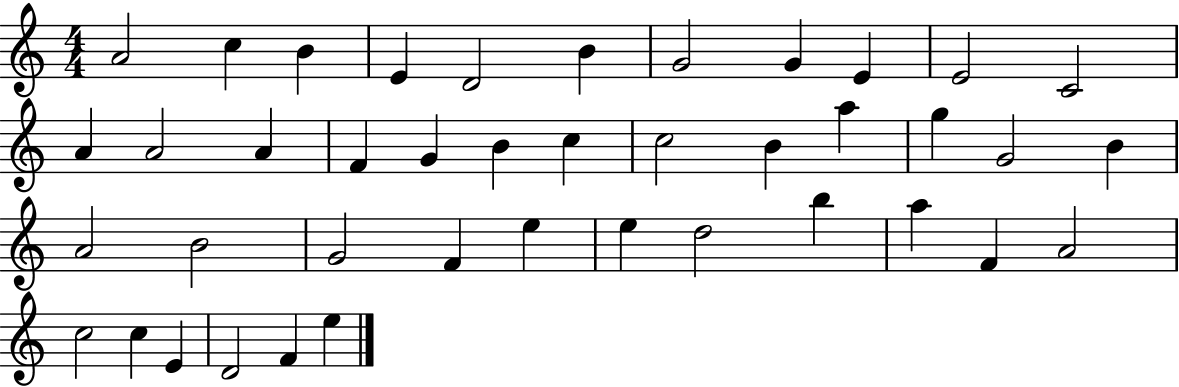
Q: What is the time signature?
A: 4/4